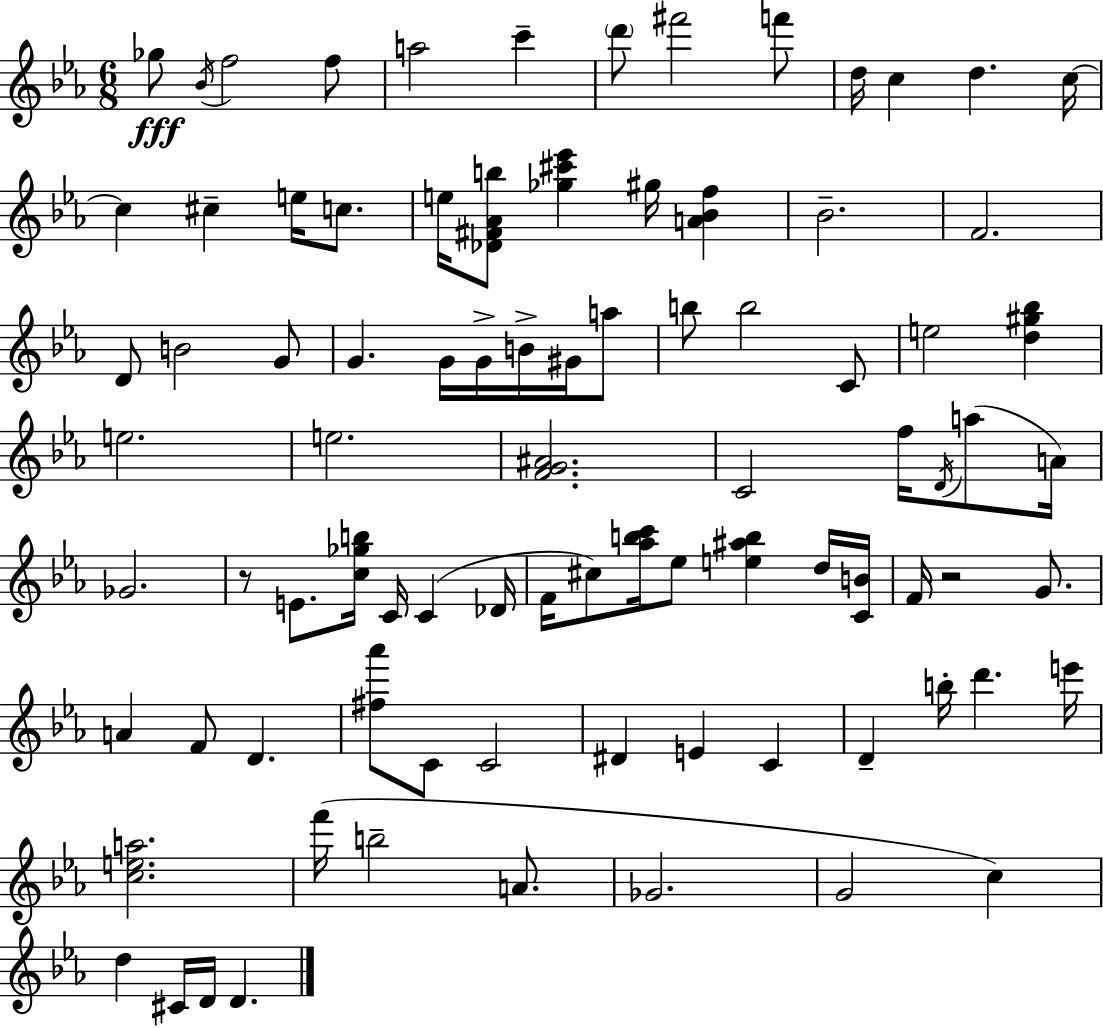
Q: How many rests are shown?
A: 2